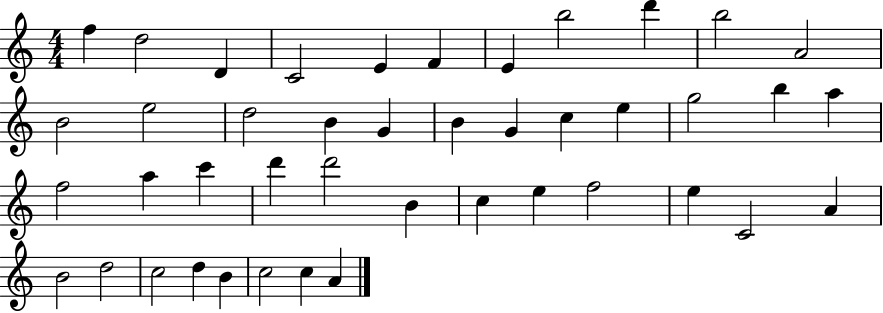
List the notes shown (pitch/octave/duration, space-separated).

F5/q D5/h D4/q C4/h E4/q F4/q E4/q B5/h D6/q B5/h A4/h B4/h E5/h D5/h B4/q G4/q B4/q G4/q C5/q E5/q G5/h B5/q A5/q F5/h A5/q C6/q D6/q D6/h B4/q C5/q E5/q F5/h E5/q C4/h A4/q B4/h D5/h C5/h D5/q B4/q C5/h C5/q A4/q